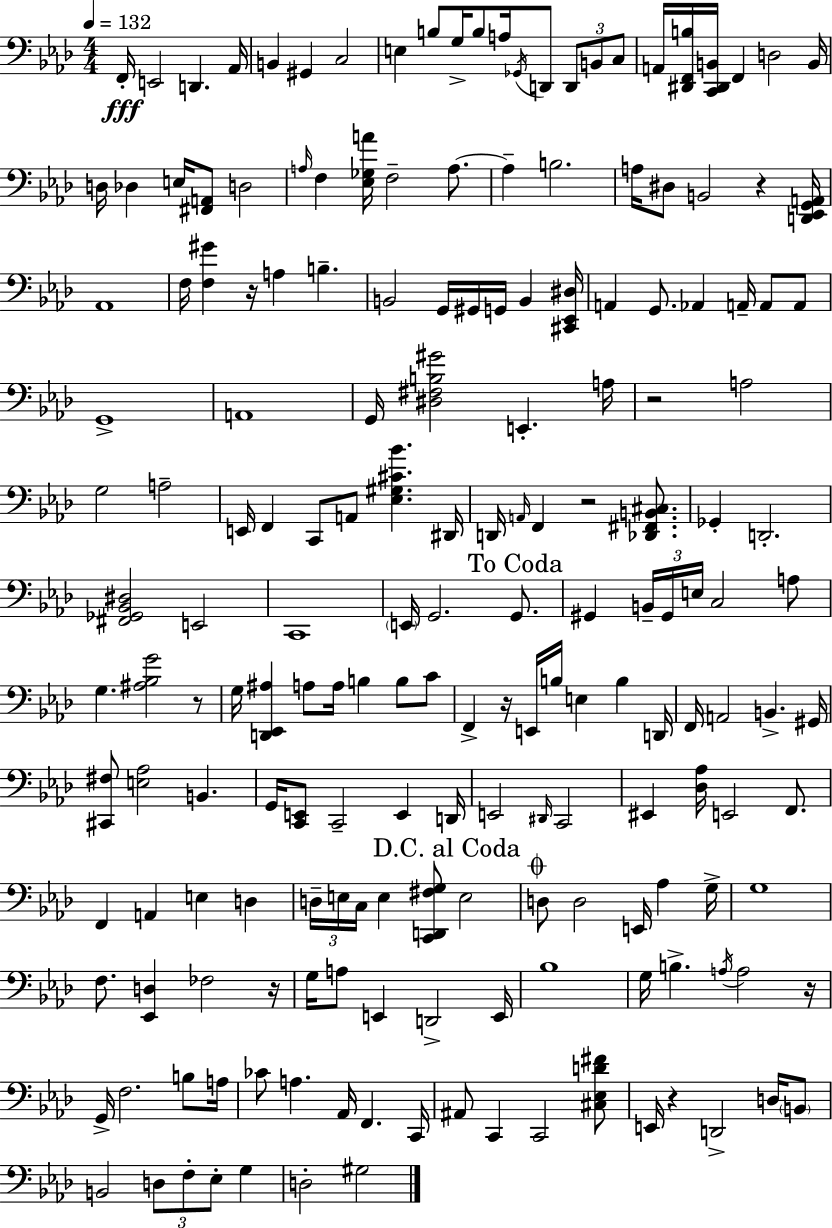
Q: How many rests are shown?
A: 9